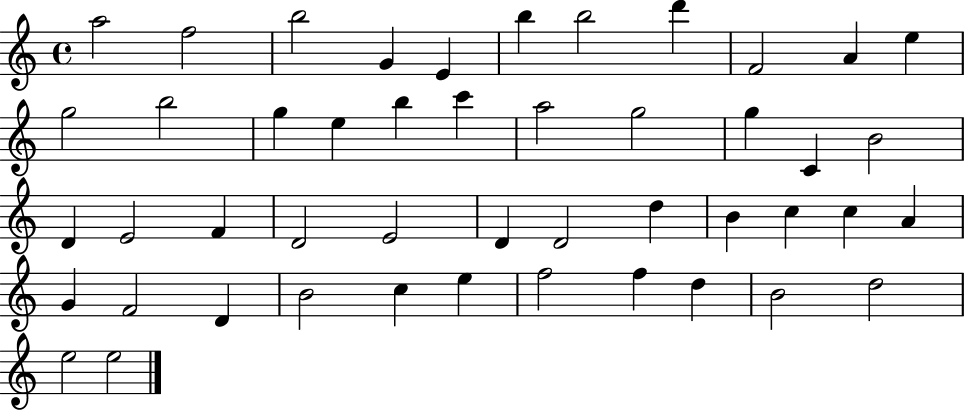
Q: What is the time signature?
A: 4/4